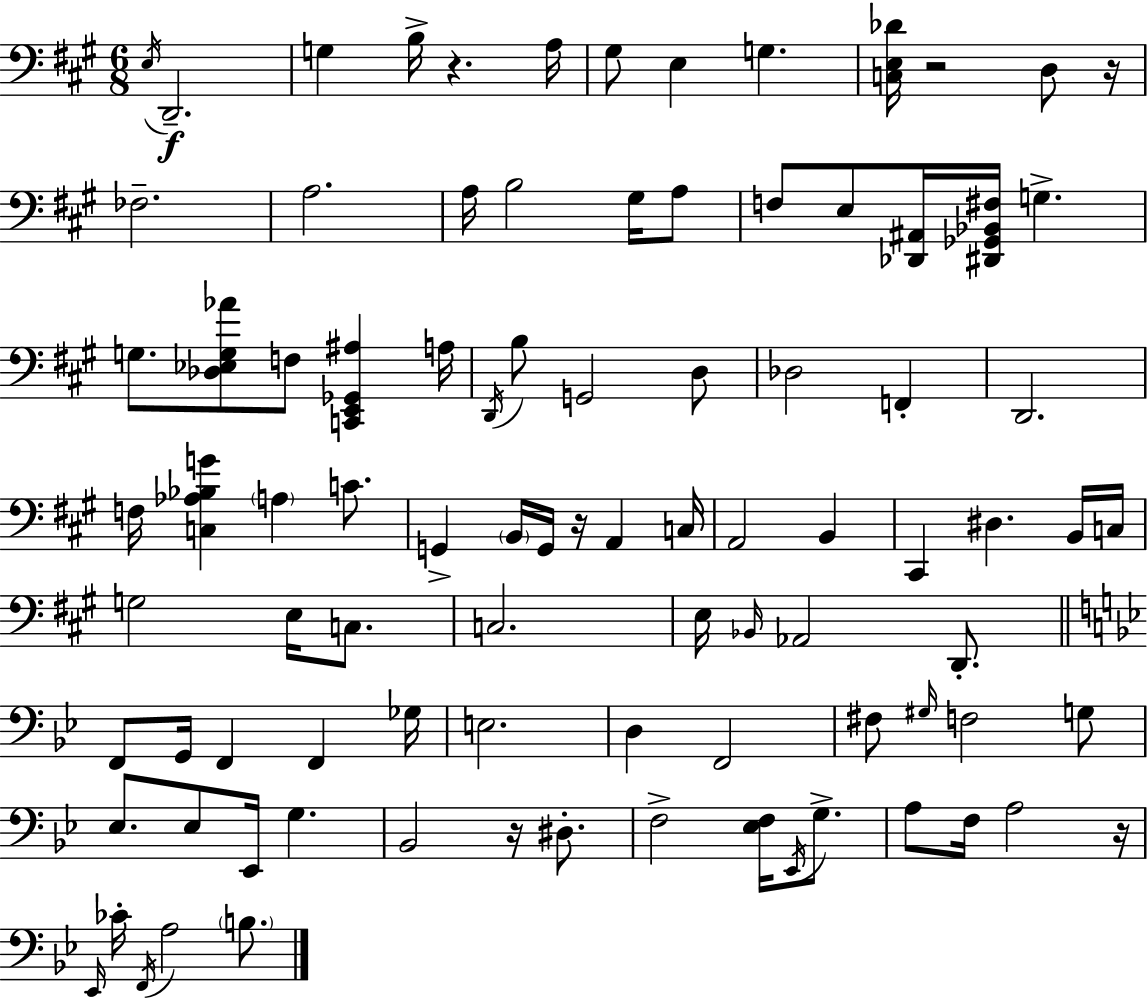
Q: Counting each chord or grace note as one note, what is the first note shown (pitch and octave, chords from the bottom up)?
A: E3